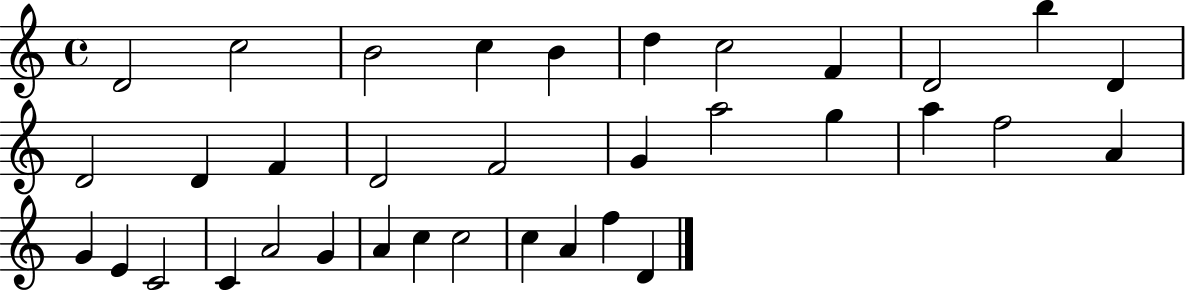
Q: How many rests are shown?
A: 0